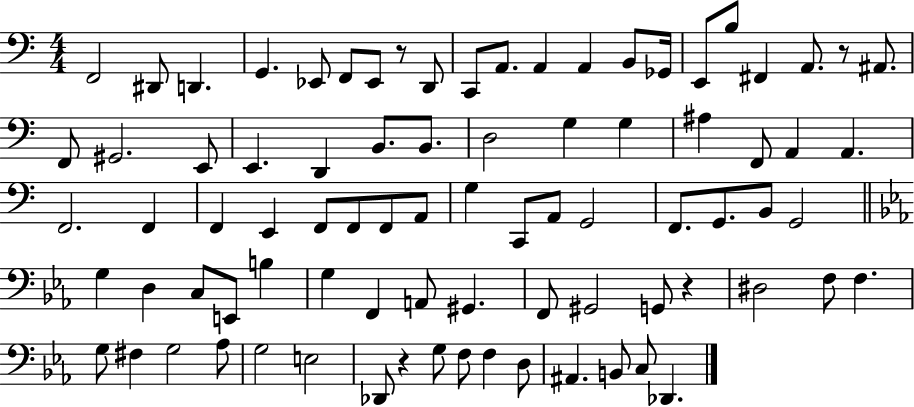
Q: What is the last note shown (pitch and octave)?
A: Db2